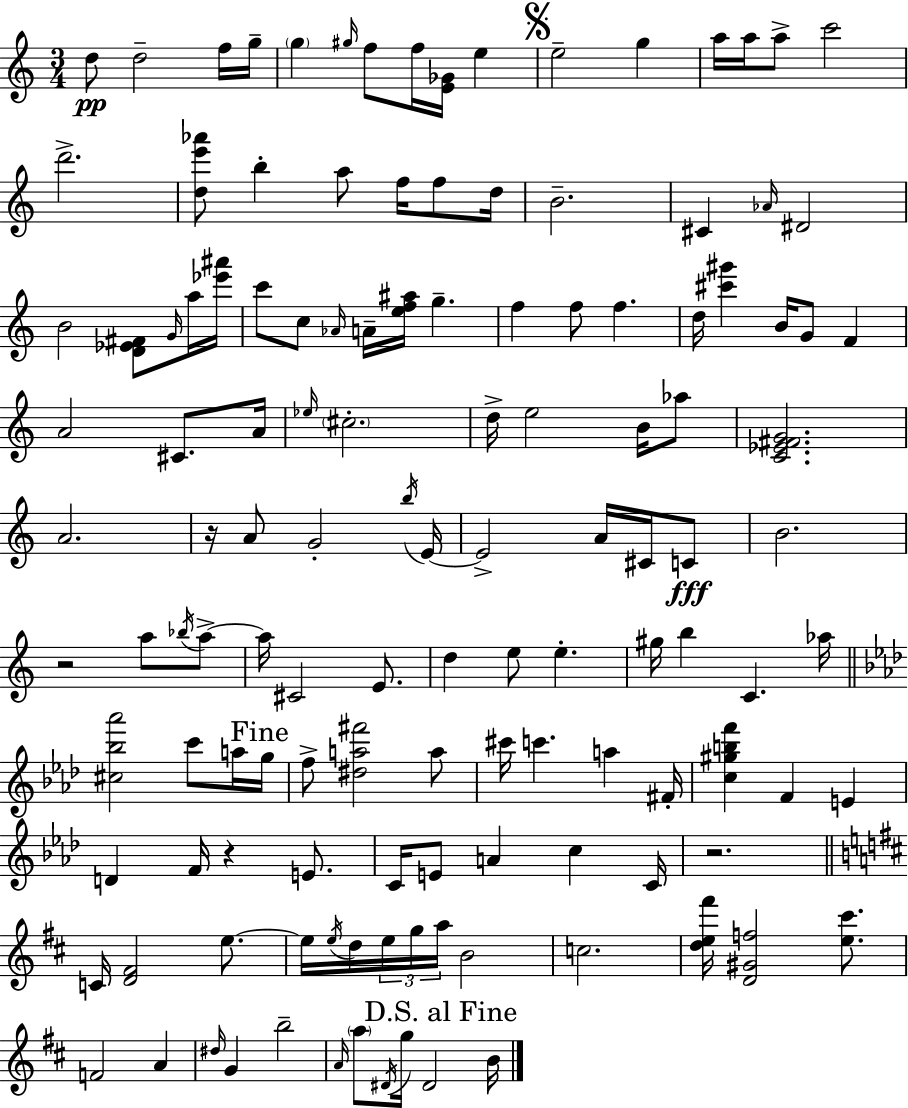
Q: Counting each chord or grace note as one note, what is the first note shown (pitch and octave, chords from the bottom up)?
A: D5